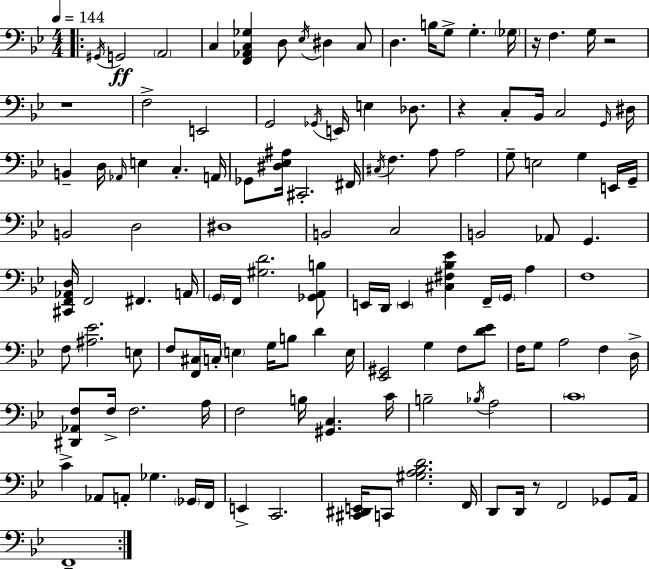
X:1
T:
M:4/4
L:1/8
Q:1/4=144
K:Gm clef=bass
|: {/^G,,/2} !ff!=G,,4 A,,4 | C,2 [F,,_A,,C,_G,]2 D, {/E,/2} ^D,2 C, | D,3 =B,/2 !accent!G, .G,3 _G,/2 | z/2 F,3 G,/2 z4 |
z8 | !accent!F,4 =E,,4 | G,,4 {/_G,,/2} =E,,/2 =E,2 _D,3/2 | z2 .C, B,,/2 C,4 {G,,/2} ^D,/2 |
!tenuto!=B,,2 D,/2 {_A,,/2} =E,2 .C,3 =A,,/2 | _G,, [^D,E,^A,]/2 .^C,,6 ^F,,/2 | {/^C,/2} F,3 A, A,4 | !tenuto!G, =E,4 G,2 =E,,/2 !tenuto!G,,/2 |
=B,,4 D,4 | ^D,8 | =B,,4 C,4 | =B,,4 _A,, G,,3 |
[^C,,F,,_A,,D,]/2 F,,4 ^F,,3 =A,,/2 | G,,/2 F,,/2 [^G,D]6 [_G,,A,,=B,] | =E,,/2 D,,/2 =E,,2 [^C,^F,B,_E]2 !tenuto!=F,,/2 G,,/2 A,2 | F,8 |
F, [^A,E]6 =E, | F, [F,,^C,]/2 .=C,/2 =E,2 G,/2 =B, D2 =E,/2 | [E,,^G,,]4 =G,2 F, [DE] | F,/2 G, A,4 F,2 !accent!D,/2 |
[^D,,_A,,F,] !accent!F,/2 F,6 =A,/2 | F,4 =B,/2 [^G,,C,]3 C/2 | !tenuto!=B,4 {/_B,/2} A,4 | C8 |
!accent!C2 _A,, .=A,, _G,3 _G,,/2 F,,/2 | !accent!=E,,2 C,,6 | [^C,,^D,,=E,,]/2 =C,, [^G,A,B,=D]6 F,,/2 | D,, D,,/2 z F,,4 _G,, A,,/2 |
!tenuto!F,,8 :|